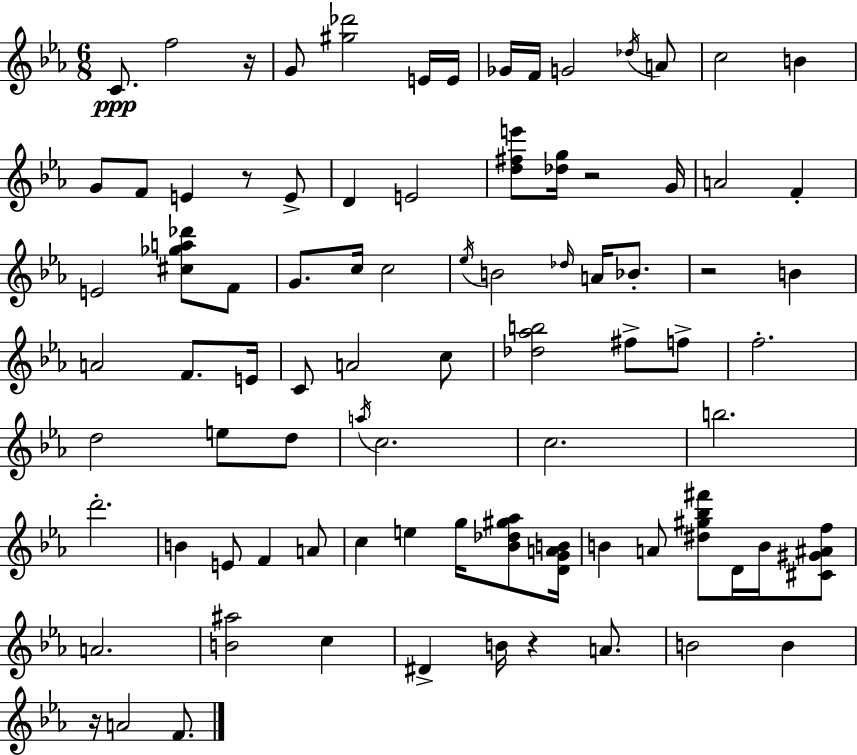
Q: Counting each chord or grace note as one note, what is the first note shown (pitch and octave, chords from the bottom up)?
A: C4